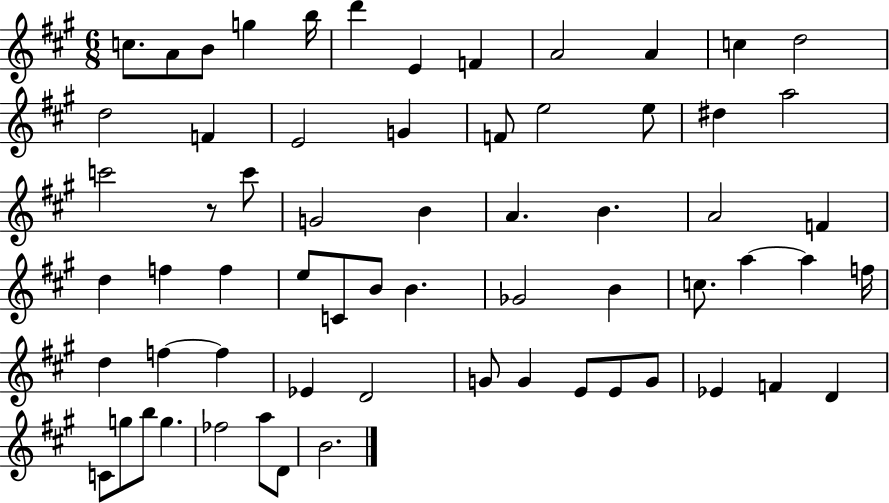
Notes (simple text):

C5/e. A4/e B4/e G5/q B5/s D6/q E4/q F4/q A4/h A4/q C5/q D5/h D5/h F4/q E4/h G4/q F4/e E5/h E5/e D#5/q A5/h C6/h R/e C6/e G4/h B4/q A4/q. B4/q. A4/h F4/q D5/q F5/q F5/q E5/e C4/e B4/e B4/q. Gb4/h B4/q C5/e. A5/q A5/q F5/s D5/q F5/q F5/q Eb4/q D4/h G4/e G4/q E4/e E4/e G4/e Eb4/q F4/q D4/q C4/e G5/e B5/e G5/q. Fb5/h A5/e D4/e B4/h.